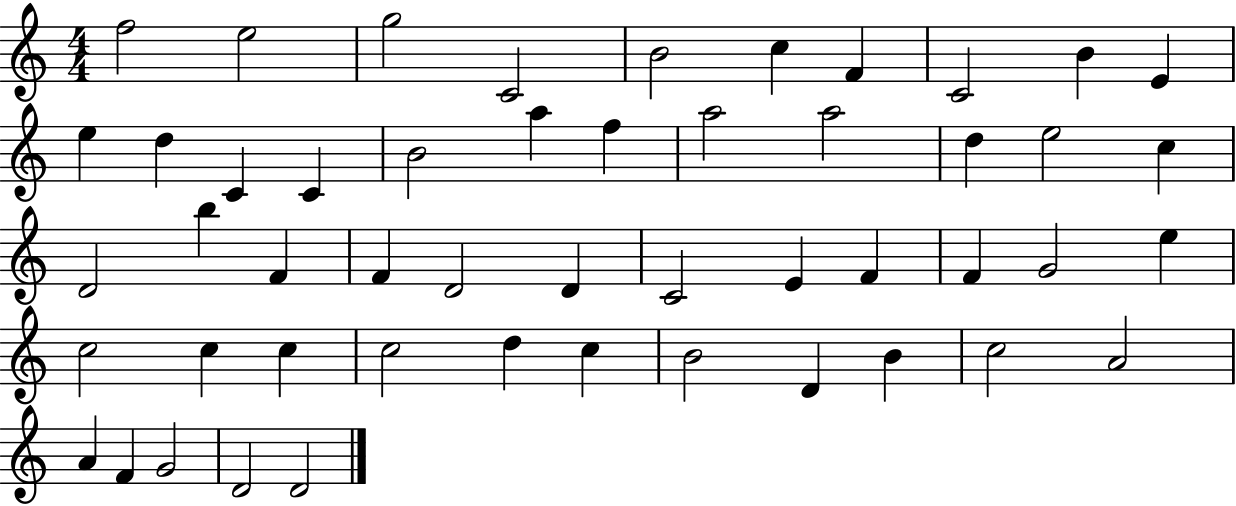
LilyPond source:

{
  \clef treble
  \numericTimeSignature
  \time 4/4
  \key c \major
  f''2 e''2 | g''2 c'2 | b'2 c''4 f'4 | c'2 b'4 e'4 | \break e''4 d''4 c'4 c'4 | b'2 a''4 f''4 | a''2 a''2 | d''4 e''2 c''4 | \break d'2 b''4 f'4 | f'4 d'2 d'4 | c'2 e'4 f'4 | f'4 g'2 e''4 | \break c''2 c''4 c''4 | c''2 d''4 c''4 | b'2 d'4 b'4 | c''2 a'2 | \break a'4 f'4 g'2 | d'2 d'2 | \bar "|."
}